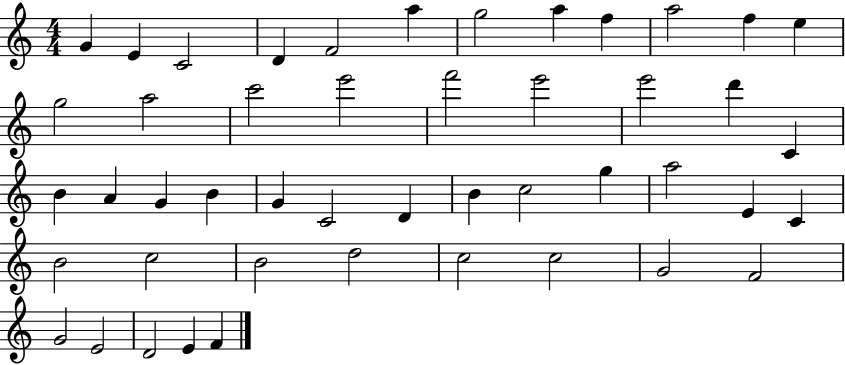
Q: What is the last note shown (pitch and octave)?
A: F4